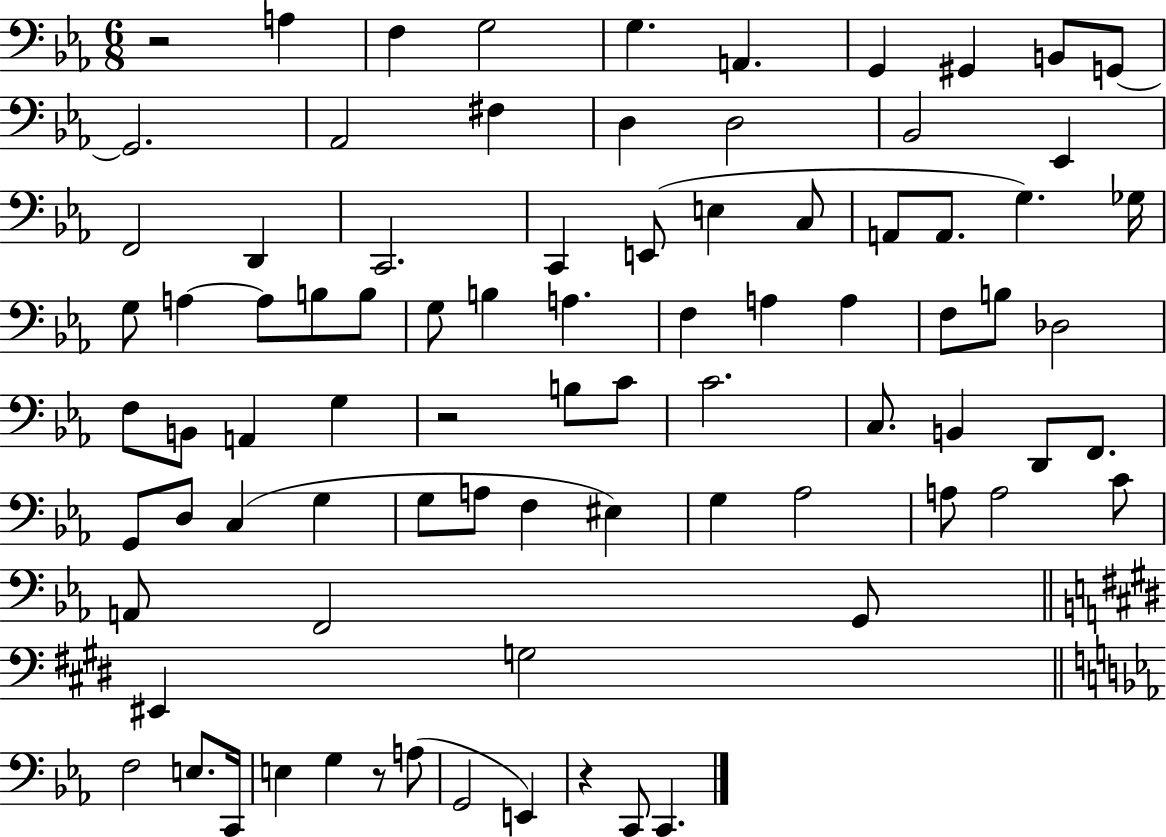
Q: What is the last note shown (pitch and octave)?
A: C2